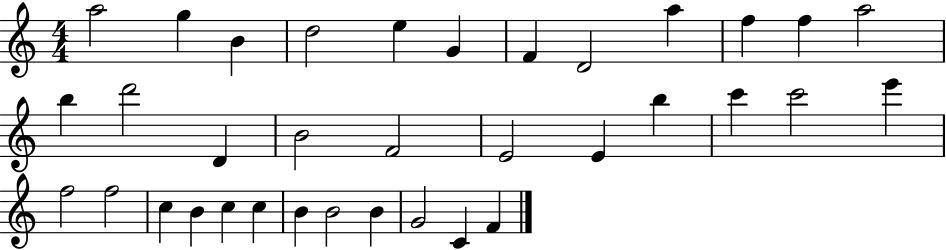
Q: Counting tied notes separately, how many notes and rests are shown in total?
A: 35